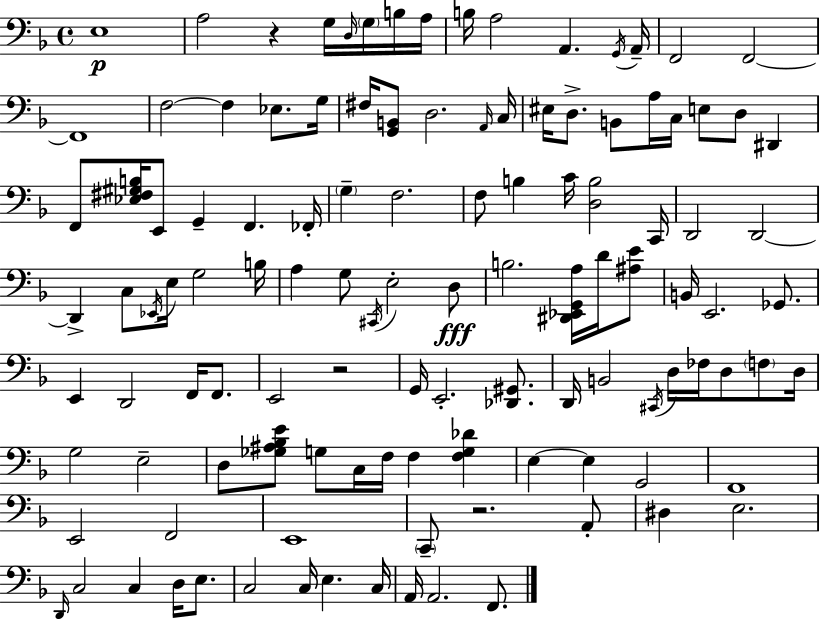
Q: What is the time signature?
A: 4/4